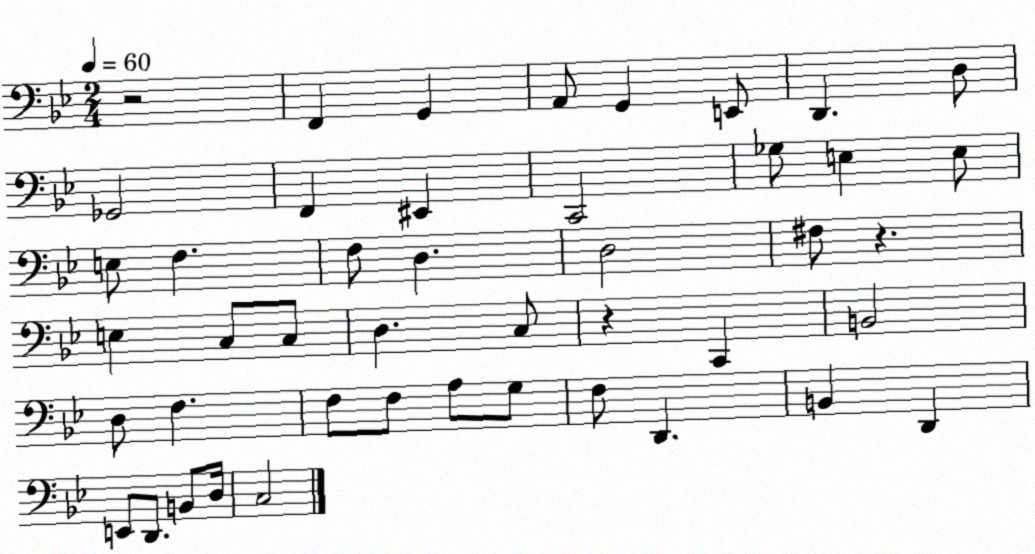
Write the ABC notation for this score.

X:1
T:
M:2/4
L:1/8
Q:1/4=60
K:Bb clef=bass
z4 | F,,2 G,,2 | A,, G,,2 =E,, | D,,3 D, |
_G,,4 | F,,2 ^E,,2 | C,,4 | _G, =E,2 =E, |
=E, F,3 | F, D,3 | D,4 | ^F, z3 |
=E,2 C, C, | D,3 C, | z2 C,,2 | =B,,4 |
D, F,3 | F, F, A, G, | F, D,,3 | =B,,2 D,,2 |
=E,, D,,3/2 =B,, D,/2 | C,4 |]